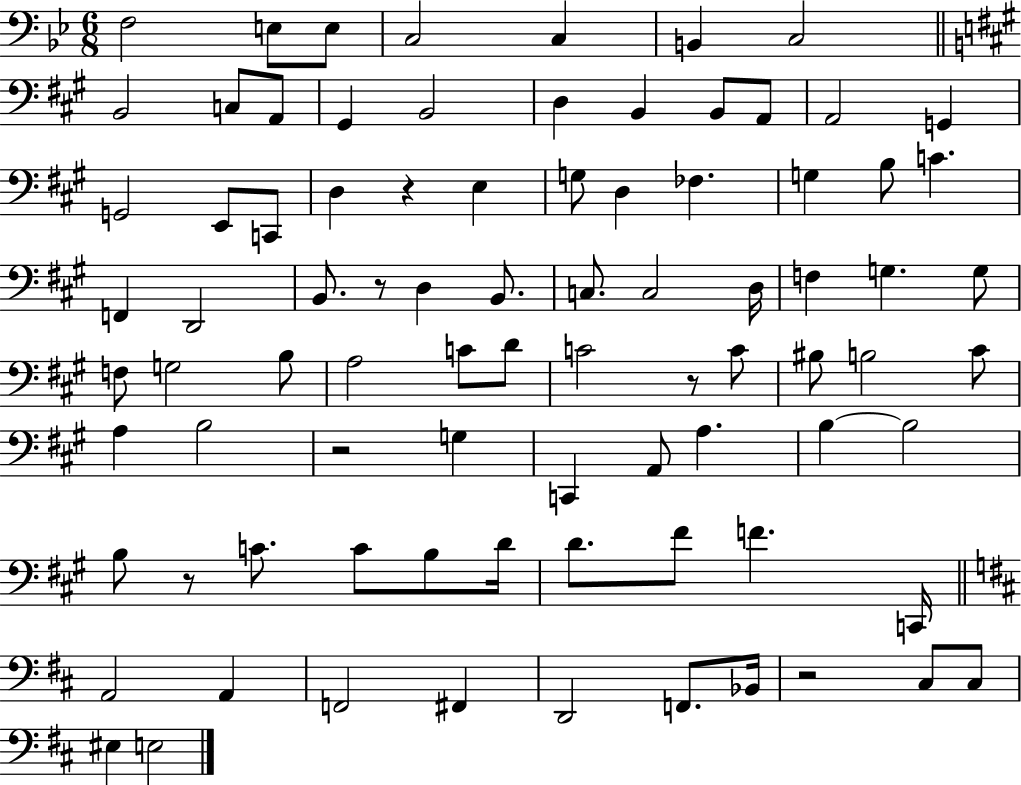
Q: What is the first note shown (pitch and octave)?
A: F3